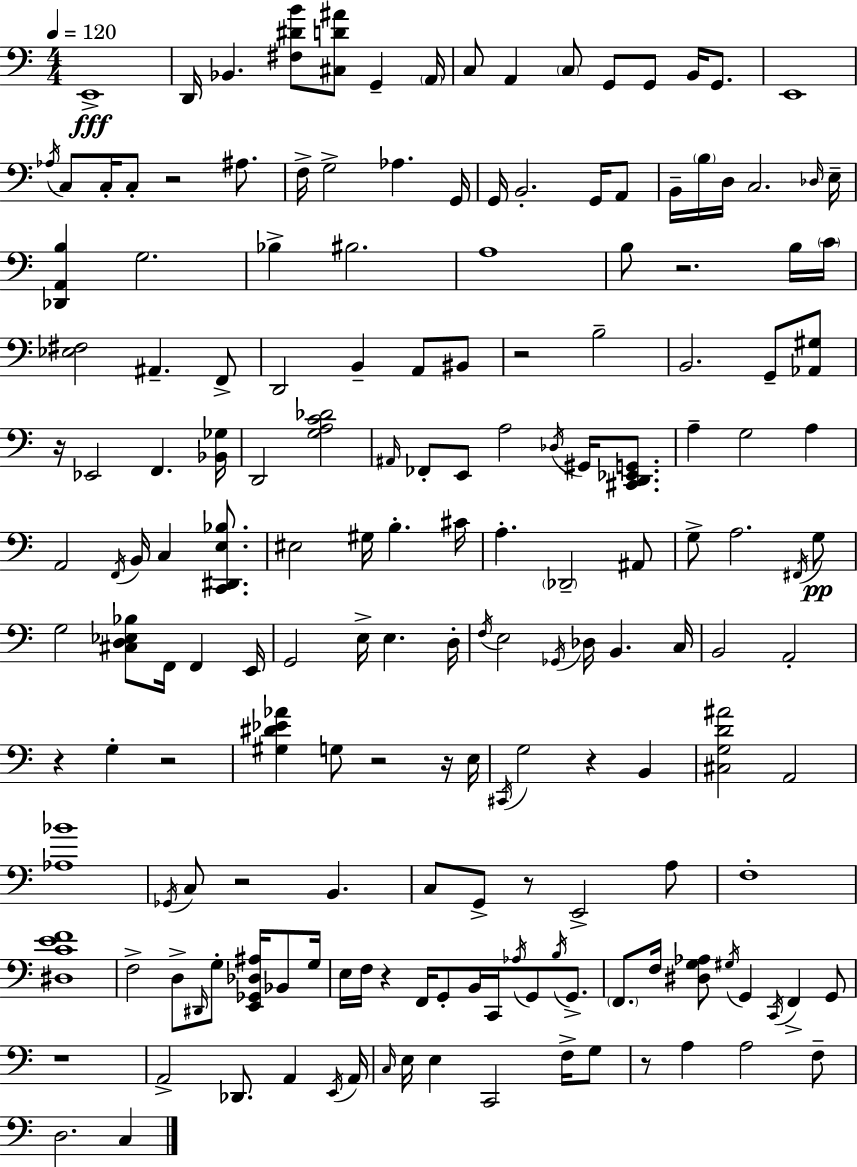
E2/w D2/s Bb2/q. [F#3,D#4,B4]/e [C#3,D4,A#4]/e G2/q A2/s C3/e A2/q C3/e G2/e G2/e B2/s G2/e. E2/w {Ab3/s} C3/e C3/s C3/e R/h A#3/e. F3/s G3/h Ab3/q. G2/s G2/s B2/h. G2/s A2/e B2/s B3/s D3/s C3/h. {Db3/s} E3/s [Db2,A2,B3]/q G3/h. Bb3/q B#3/h. A3/w B3/e R/h. B3/s C4/s [Eb3,F#3]/h A#2/q. F2/e D2/h B2/q A2/e B#2/e R/h B3/h B2/h. G2/e [Ab2,G#3]/e R/s Eb2/h F2/q. [Bb2,Gb3]/s D2/h [G3,A3,C4,Db4]/h {A#2/s} Fb2/e E2/e A3/h {Db3/s} G#2/s [C#2,D2,Eb2,G2]/e. A3/q G3/h A3/q A2/h {F2/s} B2/s C3/q [C2,D#2,E3,Bb3]/e. E#3/h G#3/s B3/q. C#4/s A3/q. Db2/h A#2/e G3/e A3/h. {F#2/s} G3/e G3/h [C#3,D3,Eb3,Bb3]/e F2/s F2/q E2/s G2/h E3/s E3/q. D3/s {F3/s} E3/h {Gb2/s} Db3/s B2/q. C3/s B2/h A2/h R/q G3/q R/h [G#3,D#4,Eb4,Ab4]/q G3/e R/h R/s E3/s {C#2/s} G3/h R/q B2/q [C#3,G3,D4,A#4]/h A2/h [Ab3,Bb4]/w {Gb2/s} C3/e R/h B2/q. C3/e G2/e R/e E2/h A3/e F3/w [D#3,C4,E4,F4]/w F3/h D3/e {D#2/s} G3/e [E2,Gb2,Db3,A#3]/s Bb2/e G3/s E3/s F3/s R/q F2/s G2/e B2/s C2/s {Ab3/s} G2/e {B3/s} G2/e. F2/e. F3/s [D#3,G3,Ab3]/e {G#3/s} G2/q {C2/s} F2/q G2/e R/w A2/h Db2/e. A2/q {E2/s} A2/s {C3/s} E3/s E3/q C2/h F3/s G3/e R/e A3/q A3/h F3/e D3/h. C3/q